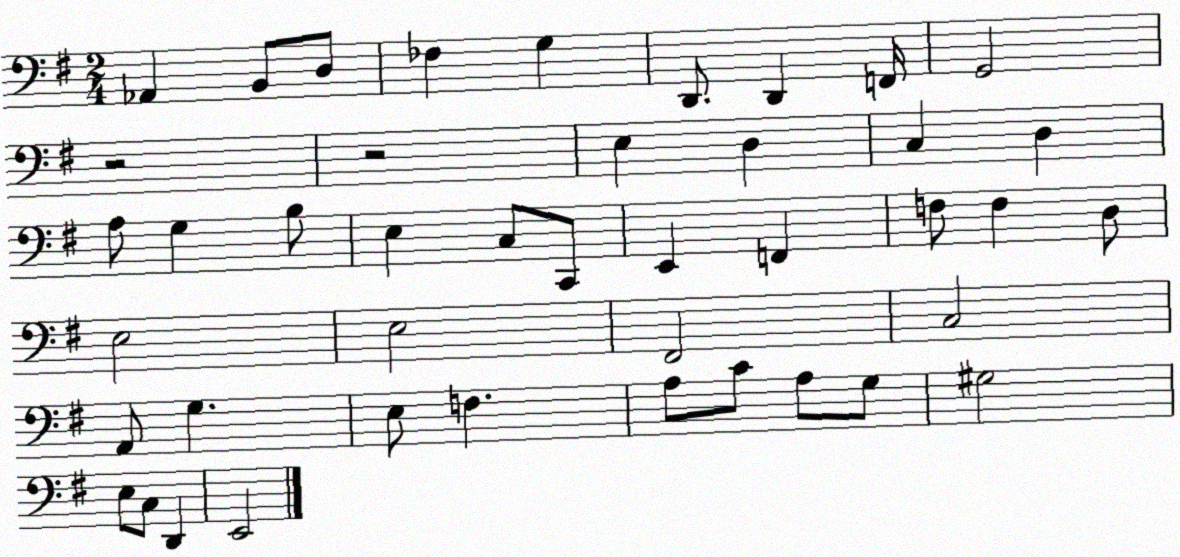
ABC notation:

X:1
T:
M:2/4
L:1/8
K:G clef=bass
_A,,2 B,, D, | _F,2 G,2 | D,,3/2 D,,2 =F,,/2 | G,,4 |
z4 | z4 | E,2 D,2 | C,2 D,2 |
A, G,2 B, | E,2 C, C,, | E,,2 =F,,2 | =F, =F,2 D, |
E,4 | E,4 | F,,4 | C,4 |
A,, G,3 | E, =F,3 | A, C A, G, | ^G,4 |
E, C, D,,2 | E,,4 |]